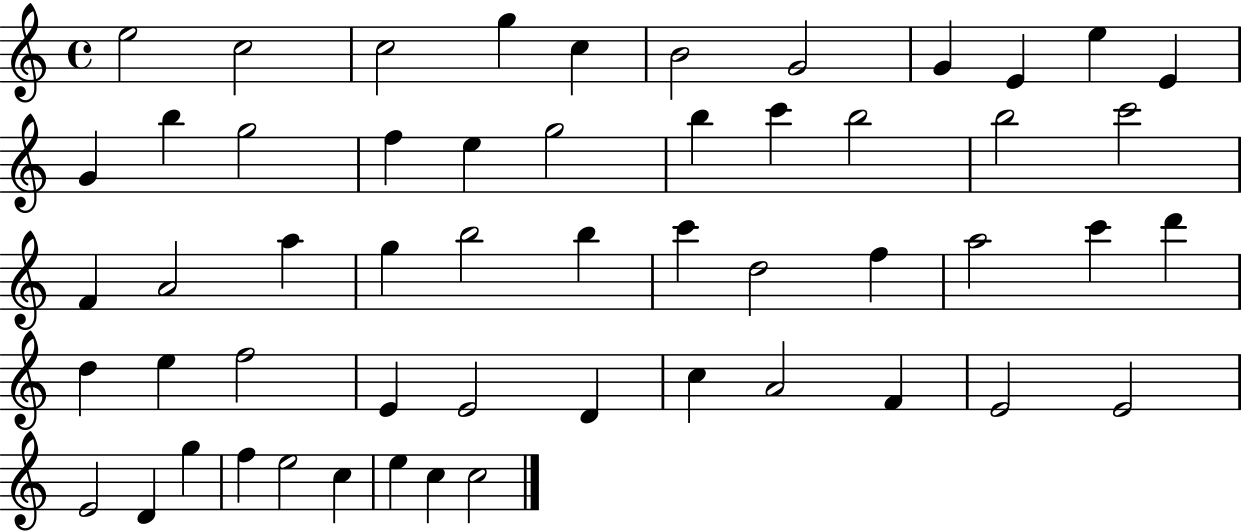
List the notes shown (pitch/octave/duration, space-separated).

E5/h C5/h C5/h G5/q C5/q B4/h G4/h G4/q E4/q E5/q E4/q G4/q B5/q G5/h F5/q E5/q G5/h B5/q C6/q B5/h B5/h C6/h F4/q A4/h A5/q G5/q B5/h B5/q C6/q D5/h F5/q A5/h C6/q D6/q D5/q E5/q F5/h E4/q E4/h D4/q C5/q A4/h F4/q E4/h E4/h E4/h D4/q G5/q F5/q E5/h C5/q E5/q C5/q C5/h